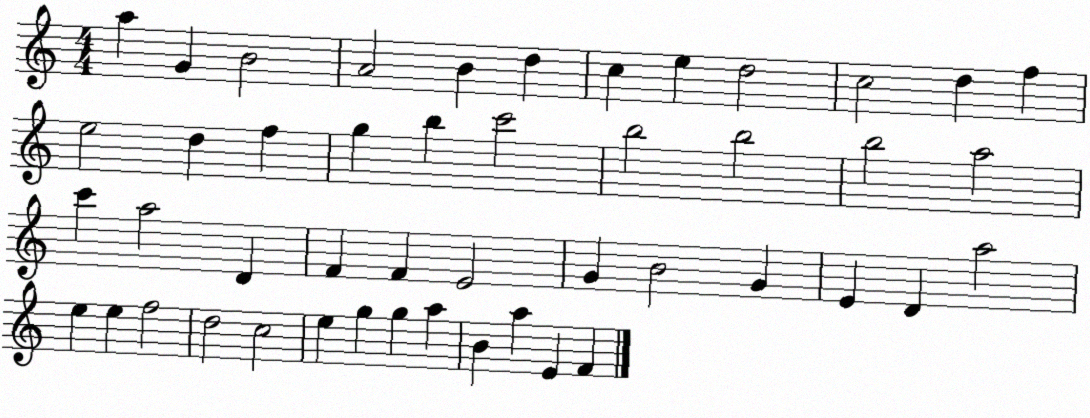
X:1
T:
M:4/4
L:1/8
K:C
a2 G2 B4 | A4 B2 d2 | c2 e2 d4 | c4 d2 f2 |
e4 d2 f2 | g2 b2 c'4 | b4 b4 | b4 a4 |
c'2 a4 D2 | F2 F2 E4 | G2 B4 G2 | E2 D2 a4 |
e2 e2 f4 | d4 c4 | e2 g2 g2 a2 | B2 a2 E2 F2 |]